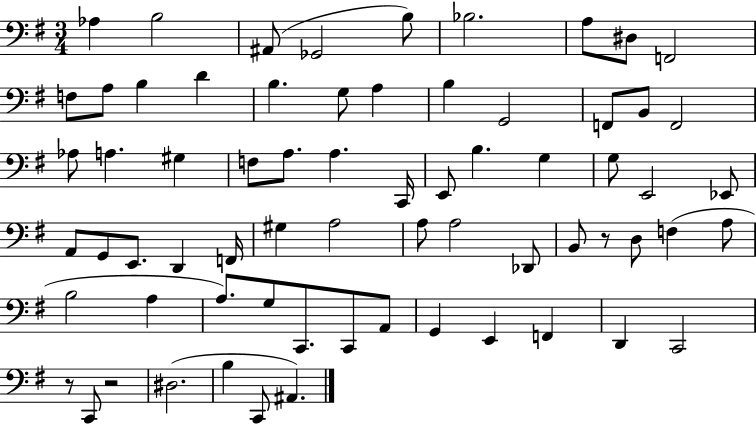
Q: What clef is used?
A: bass